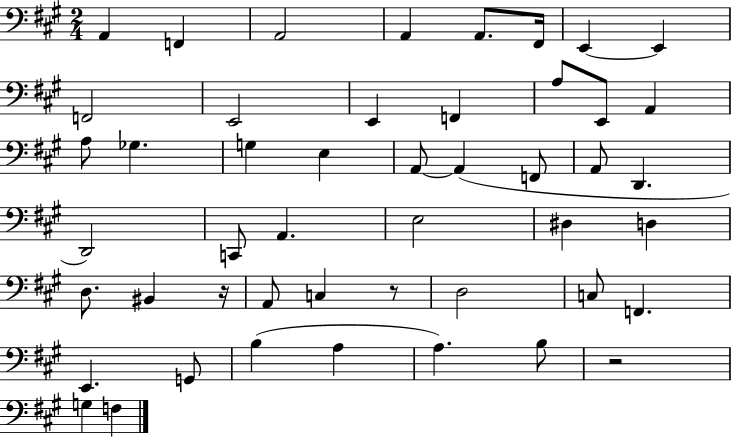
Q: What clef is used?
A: bass